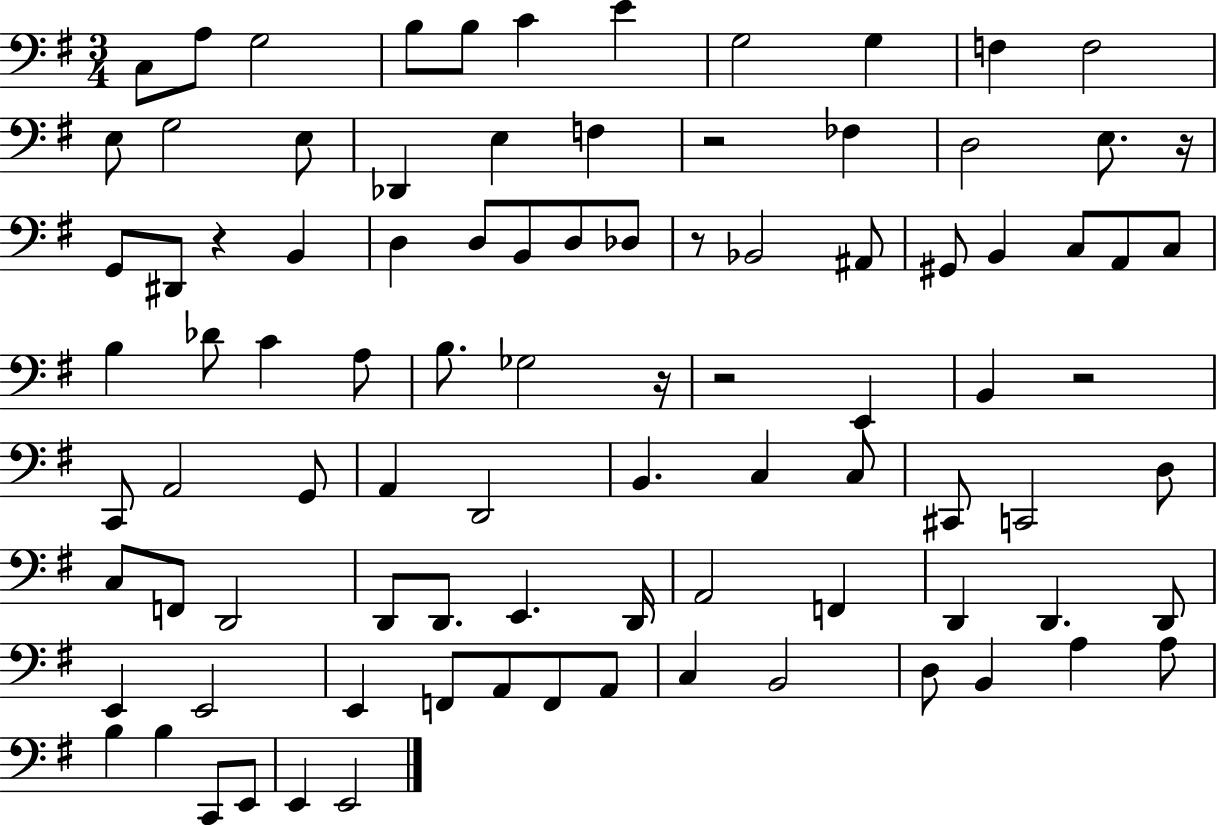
{
  \clef bass
  \numericTimeSignature
  \time 3/4
  \key g \major
  c8 a8 g2 | b8 b8 c'4 e'4 | g2 g4 | f4 f2 | \break e8 g2 e8 | des,4 e4 f4 | r2 fes4 | d2 e8. r16 | \break g,8 dis,8 r4 b,4 | d4 d8 b,8 d8 des8 | r8 bes,2 ais,8 | gis,8 b,4 c8 a,8 c8 | \break b4 des'8 c'4 a8 | b8. ges2 r16 | r2 e,4 | b,4 r2 | \break c,8 a,2 g,8 | a,4 d,2 | b,4. c4 c8 | cis,8 c,2 d8 | \break c8 f,8 d,2 | d,8 d,8. e,4. d,16 | a,2 f,4 | d,4 d,4. d,8 | \break e,4 e,2 | e,4 f,8 a,8 f,8 a,8 | c4 b,2 | d8 b,4 a4 a8 | \break b4 b4 c,8 e,8 | e,4 e,2 | \bar "|."
}